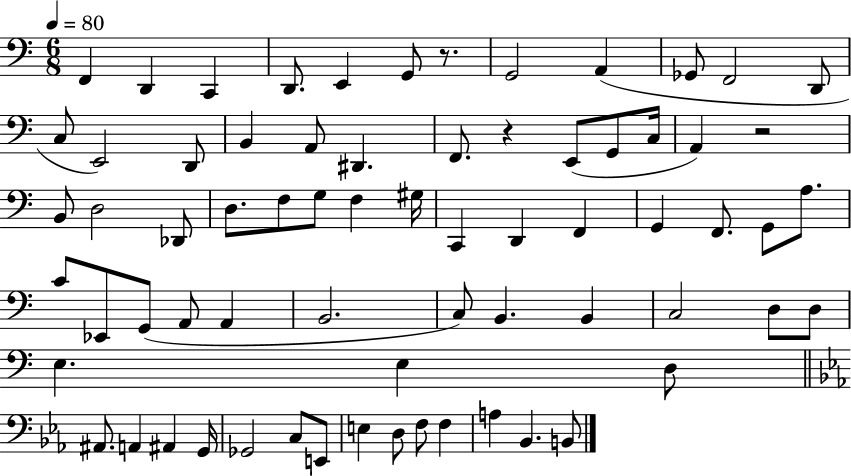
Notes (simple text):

F2/q D2/q C2/q D2/e. E2/q G2/e R/e. G2/h A2/q Gb2/e F2/h D2/e C3/e E2/h D2/e B2/q A2/e D#2/q. F2/e. R/q E2/e G2/e C3/s A2/q R/h B2/e D3/h Db2/e D3/e. F3/e G3/e F3/q G#3/s C2/q D2/q F2/q G2/q F2/e. G2/e A3/e. C4/e Eb2/e G2/e A2/e A2/q B2/h. C3/e B2/q. B2/q C3/h D3/e D3/e E3/q. E3/q D3/e A#2/e. A2/q A#2/q G2/s Gb2/h C3/e E2/e E3/q D3/e F3/e F3/q A3/q Bb2/q. B2/e